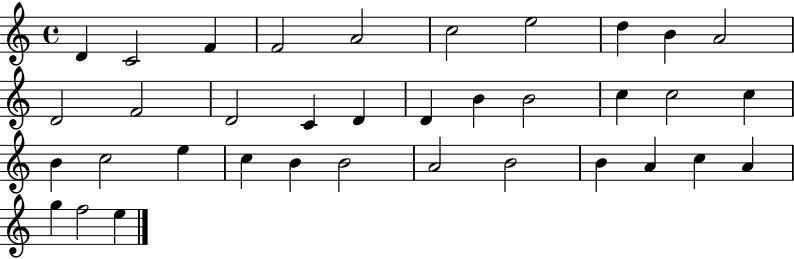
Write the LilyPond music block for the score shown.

{
  \clef treble
  \time 4/4
  \defaultTimeSignature
  \key c \major
  d'4 c'2 f'4 | f'2 a'2 | c''2 e''2 | d''4 b'4 a'2 | \break d'2 f'2 | d'2 c'4 d'4 | d'4 b'4 b'2 | c''4 c''2 c''4 | \break b'4 c''2 e''4 | c''4 b'4 b'2 | a'2 b'2 | b'4 a'4 c''4 a'4 | \break g''4 f''2 e''4 | \bar "|."
}